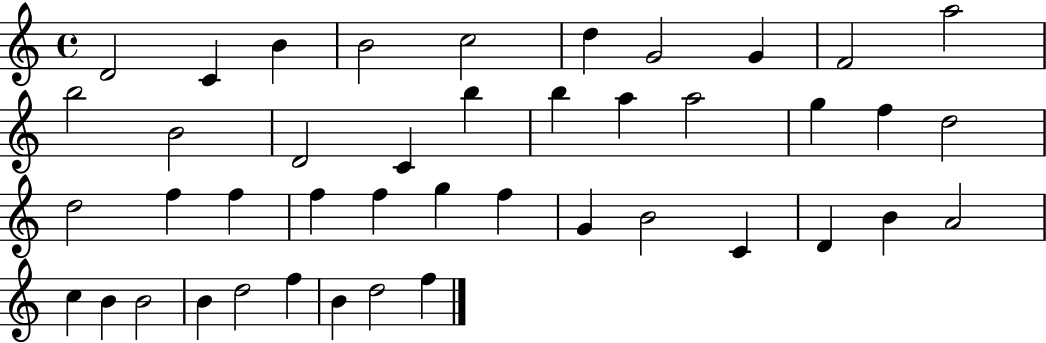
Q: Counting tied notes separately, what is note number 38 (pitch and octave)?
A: B4